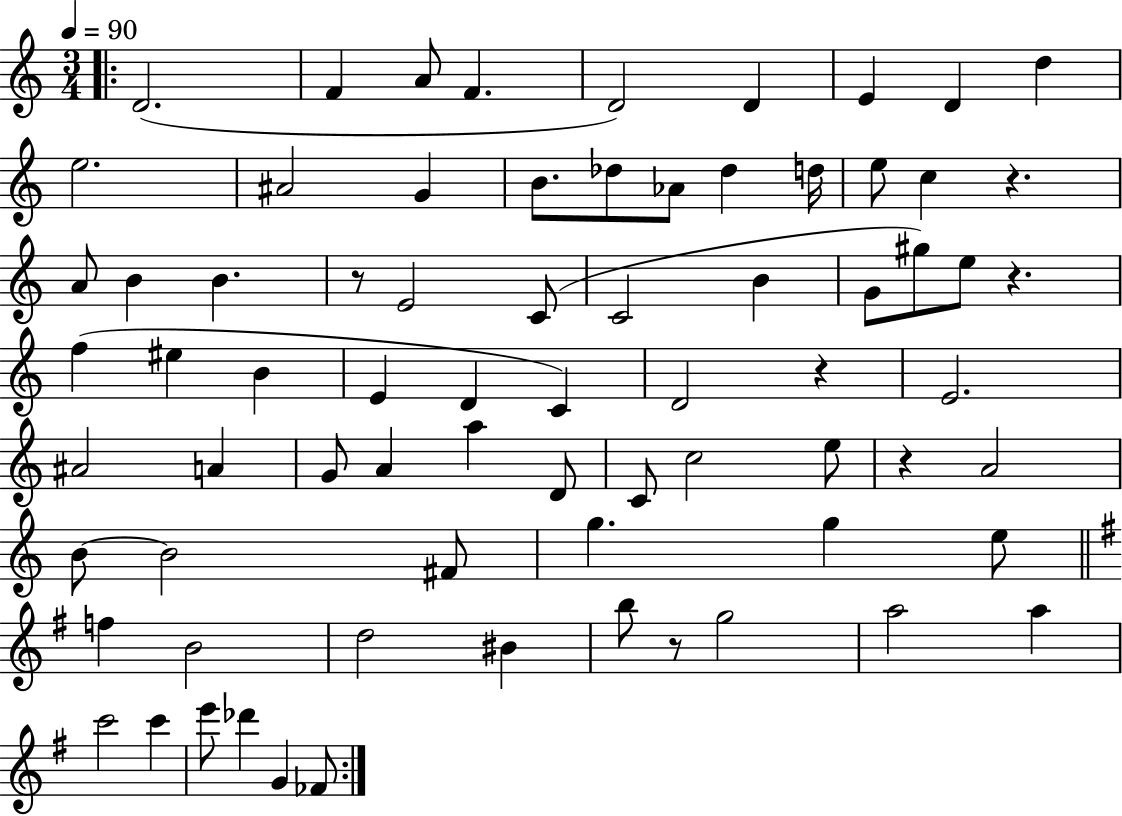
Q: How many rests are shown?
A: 6